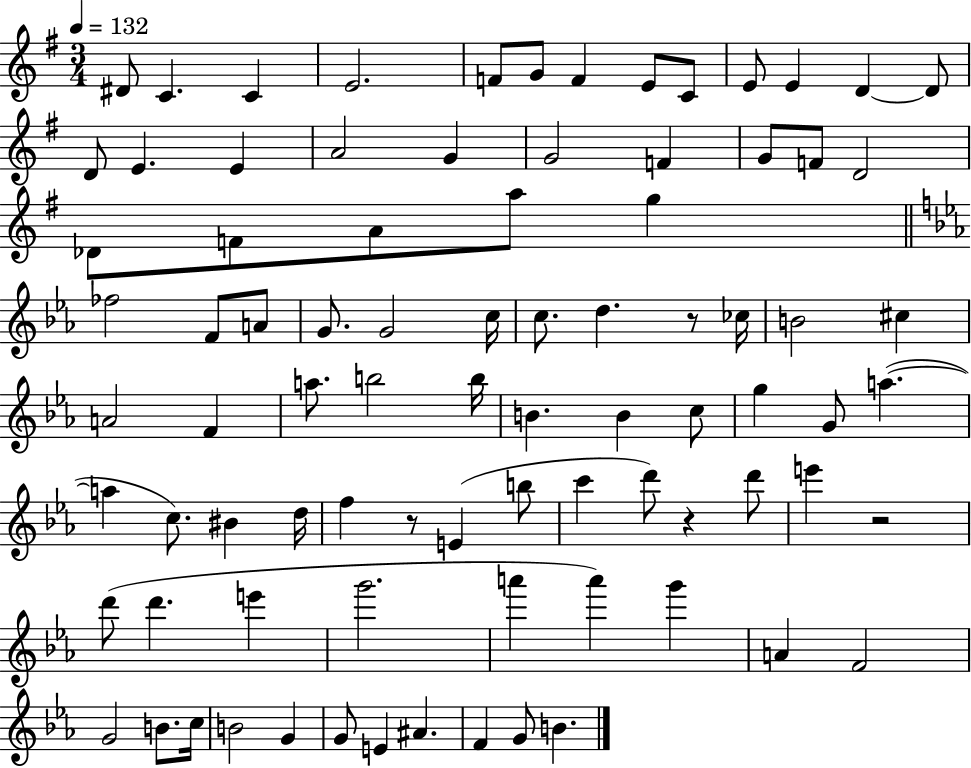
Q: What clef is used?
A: treble